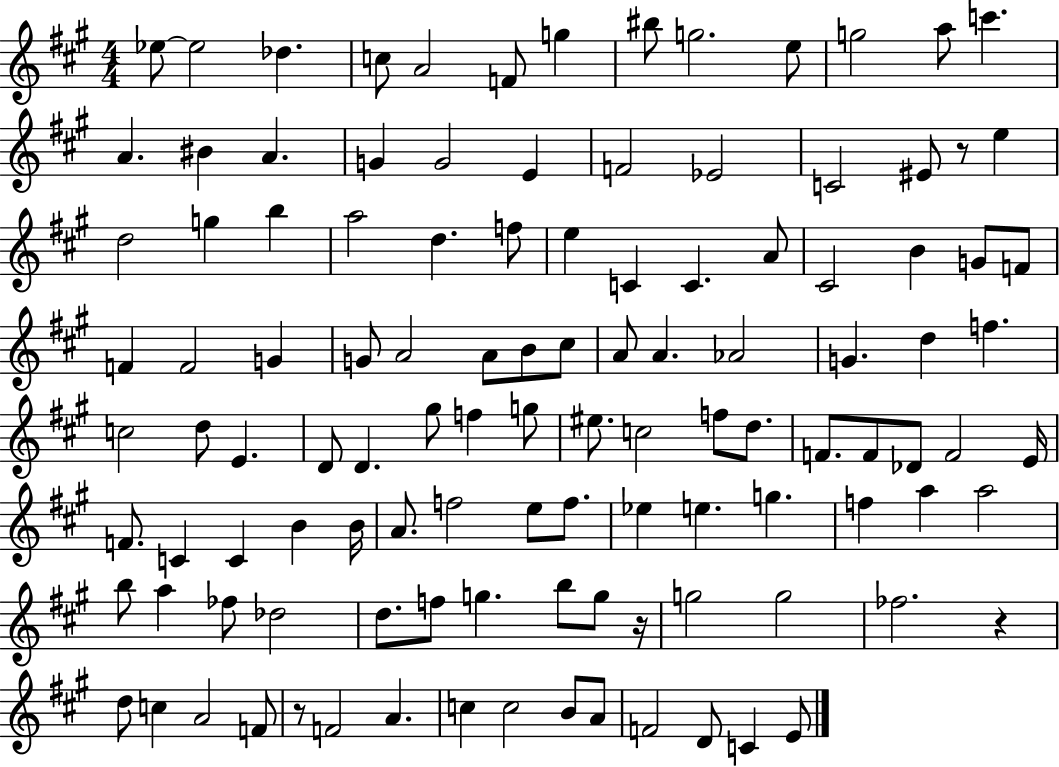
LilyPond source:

{
  \clef treble
  \numericTimeSignature
  \time 4/4
  \key a \major
  ees''8~ ees''2 des''4. | c''8 a'2 f'8 g''4 | bis''8 g''2. e''8 | g''2 a''8 c'''4. | \break a'4. bis'4 a'4. | g'4 g'2 e'4 | f'2 ees'2 | c'2 eis'8 r8 e''4 | \break d''2 g''4 b''4 | a''2 d''4. f''8 | e''4 c'4 c'4. a'8 | cis'2 b'4 g'8 f'8 | \break f'4 f'2 g'4 | g'8 a'2 a'8 b'8 cis''8 | a'8 a'4. aes'2 | g'4. d''4 f''4. | \break c''2 d''8 e'4. | d'8 d'4. gis''8 f''4 g''8 | eis''8. c''2 f''8 d''8. | f'8. f'8 des'8 f'2 e'16 | \break f'8. c'4 c'4 b'4 b'16 | a'8. f''2 e''8 f''8. | ees''4 e''4. g''4. | f''4 a''4 a''2 | \break b''8 a''4 fes''8 des''2 | d''8. f''8 g''4. b''8 g''8 r16 | g''2 g''2 | fes''2. r4 | \break d''8 c''4 a'2 f'8 | r8 f'2 a'4. | c''4 c''2 b'8 a'8 | f'2 d'8 c'4 e'8 | \break \bar "|."
}